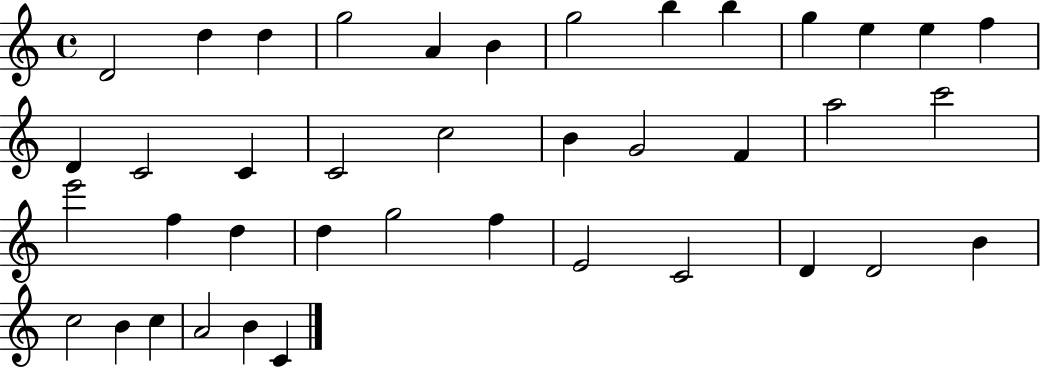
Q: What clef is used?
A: treble